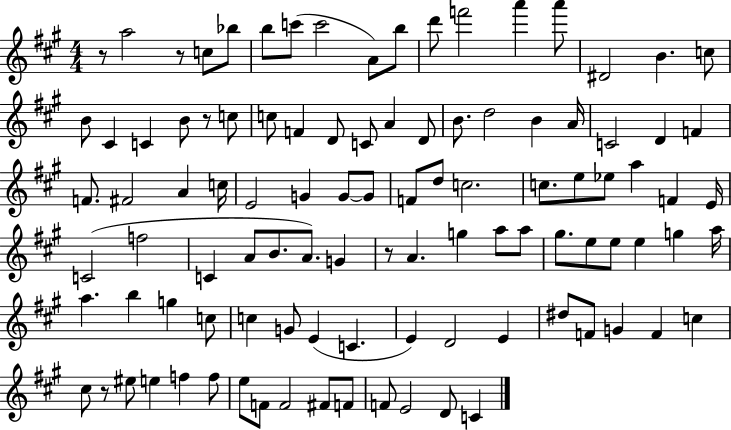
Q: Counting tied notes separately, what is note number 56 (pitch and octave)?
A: A4